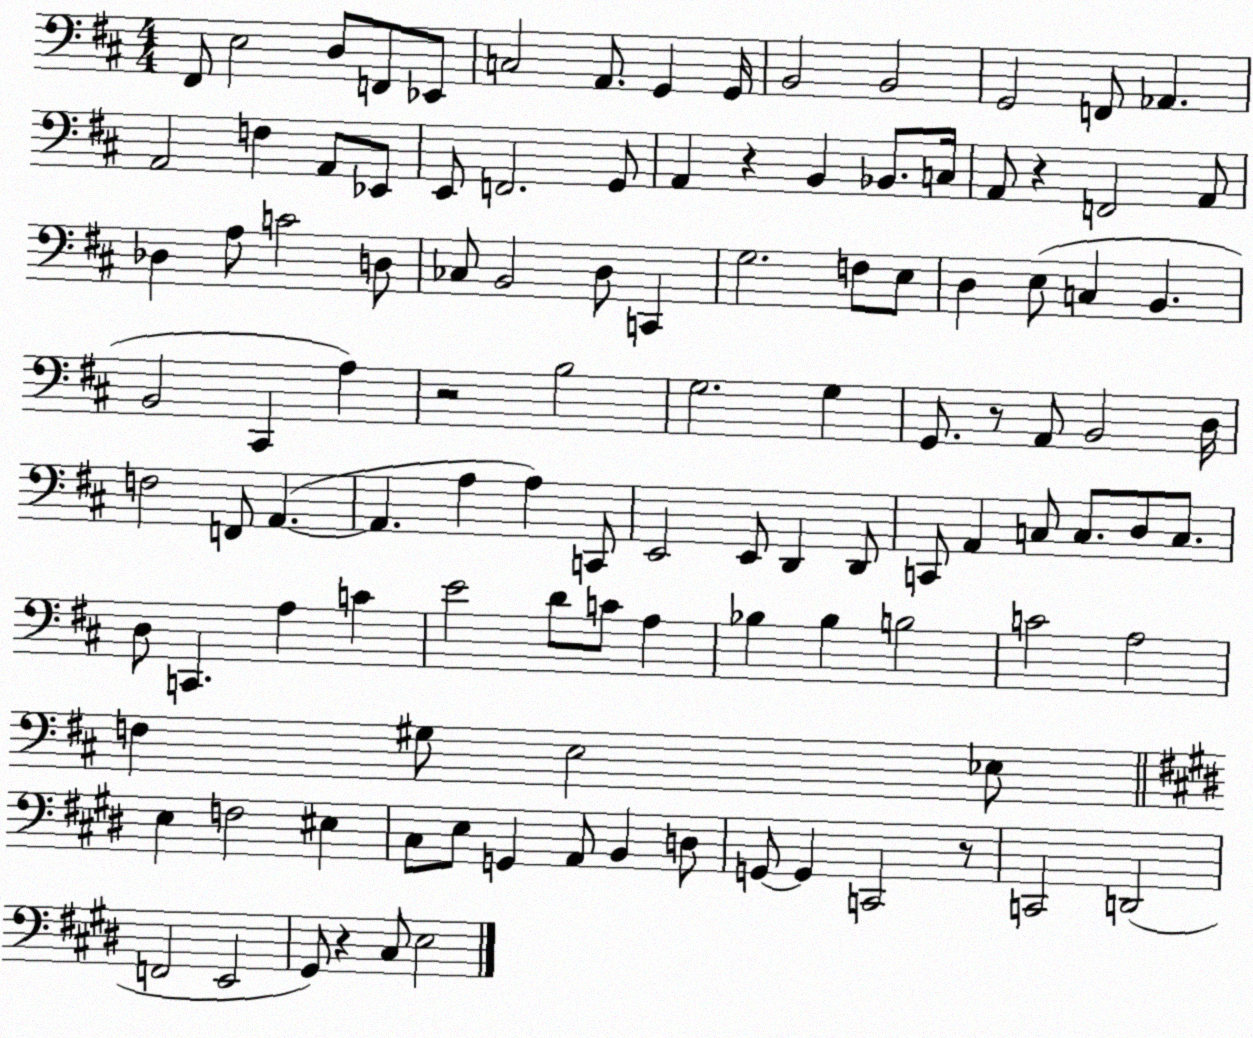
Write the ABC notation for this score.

X:1
T:
M:4/4
L:1/8
K:D clef=bass
F,, E,4 D, =F,, _E,, | =C,4 A,,3/2 G,,2 G,,/2 | B,,4 B,,4 | G,,4 =F,, _A,,3 |
A,,4 =F,2 A,, _E,, | E,, =F,,6 G,, | A,,2 z2 B,,2 _B,,3/2 =C,/2 | A,, z2 =F,,4 A,, |
_D,2 A, =C4 =D, | _C, B,,4 D, =C,,2 | G,6 =F, E, | D,2 (E, =C,2 B,,3 |
B,,4 C,,2 A,2) | z4 B,4 | G,6 G,2 | G,,3/2 z A,, B,,4 D,/2 |
=F,4 =F,, (A,,3- | A,,3 A,2 A,2) =C,, | E,,4 E,, D,,2 D,, | =C,, A,,2 =C, =C,3/2 D, =C,3/2 |
D, =C,,3 A,2 =C2 | E4 D =C A,2 | _B,2 _B,2 =B,4 | =C4 A,4 |
=F,2 ^G, E,4 _E, ||
K:E clef=bass
E,2 =F,4 ^E,2 | C, E, =G,,2 A,, B,,2 =D, | =G,,- =G,,2 =C,,4 z | =C,,4 (=D,,4 |
=F,,4 E,,4 | G,,) z2 C, E,4 |]